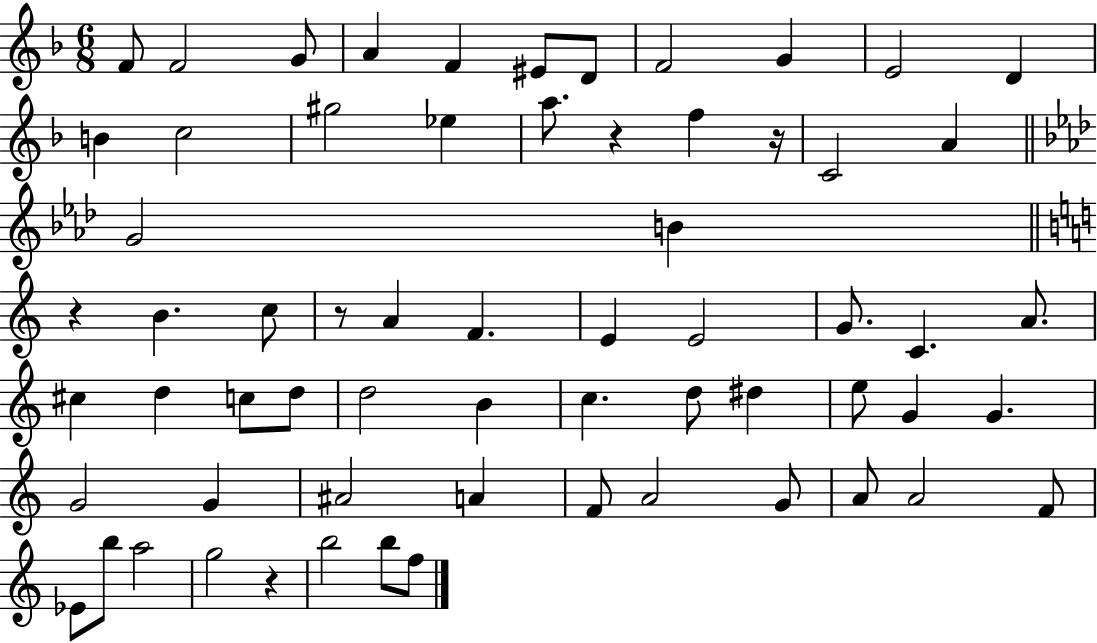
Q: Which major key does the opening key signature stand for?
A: F major